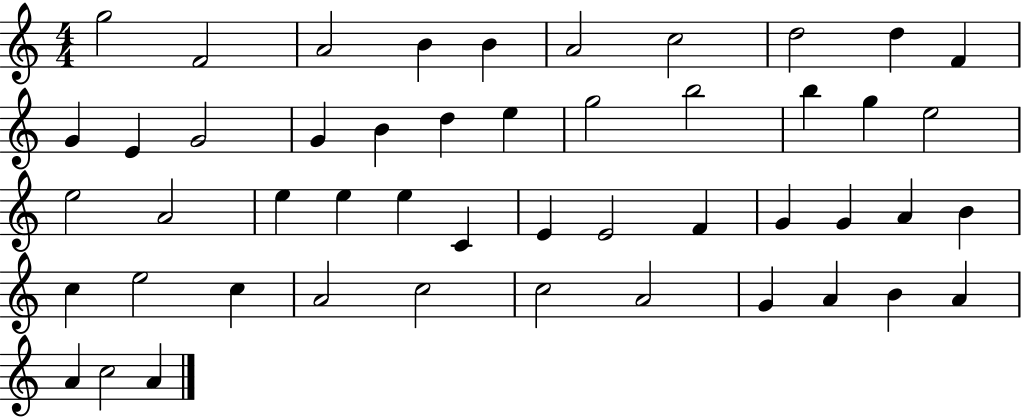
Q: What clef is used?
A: treble